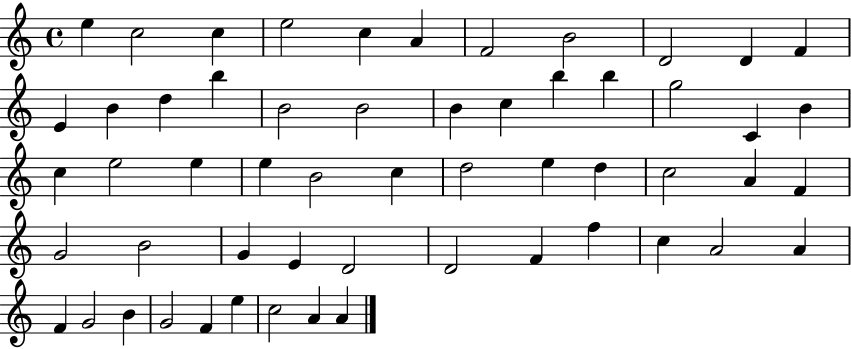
E5/q C5/h C5/q E5/h C5/q A4/q F4/h B4/h D4/h D4/q F4/q E4/q B4/q D5/q B5/q B4/h B4/h B4/q C5/q B5/q B5/q G5/h C4/q B4/q C5/q E5/h E5/q E5/q B4/h C5/q D5/h E5/q D5/q C5/h A4/q F4/q G4/h B4/h G4/q E4/q D4/h D4/h F4/q F5/q C5/q A4/h A4/q F4/q G4/h B4/q G4/h F4/q E5/q C5/h A4/q A4/q